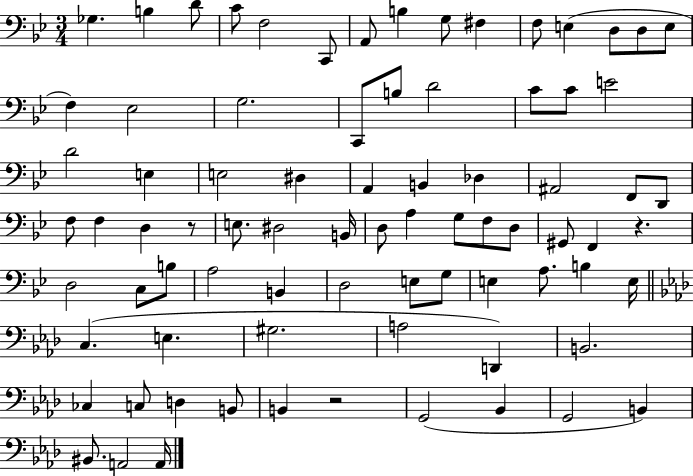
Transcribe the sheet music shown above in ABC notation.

X:1
T:
M:3/4
L:1/8
K:Bb clef=bass
_G,3 =B,2 D | C F,4 C,, | A,, =B,2 G, ^F,2 | F, (=E,2 D, D, =E, |
F,2) E,4 | G,6 | C,, =B, D4 | C C =E4 |
D4 =E,2 | =E,4 ^D,2 | A,,2 =B,,2 _D,2 | ^A,,4 F,, D,, |
F, F,2 D,2 z | =E,3/2 ^D,4 =B,,/2 | D, A,2 G, F, D, | ^G,, F,,2 z3 |
D,4 C, =B, | A,4 =B,,2 | D,4 =E, G, | =E,2 A,3/2 =B,2 =E,/2 ||
K:Fm clef=bass
(C,3 =E,3 | ^G,6 | =A,4 =D,,2) | =B,,6 |
_C,2 =C, =D,2 =B,, | =B,,2 z4 | (G,,4 B,,2 | G,,4 =B,,2) |
^B,,3/2 =A,,4 =A,,/2 |]